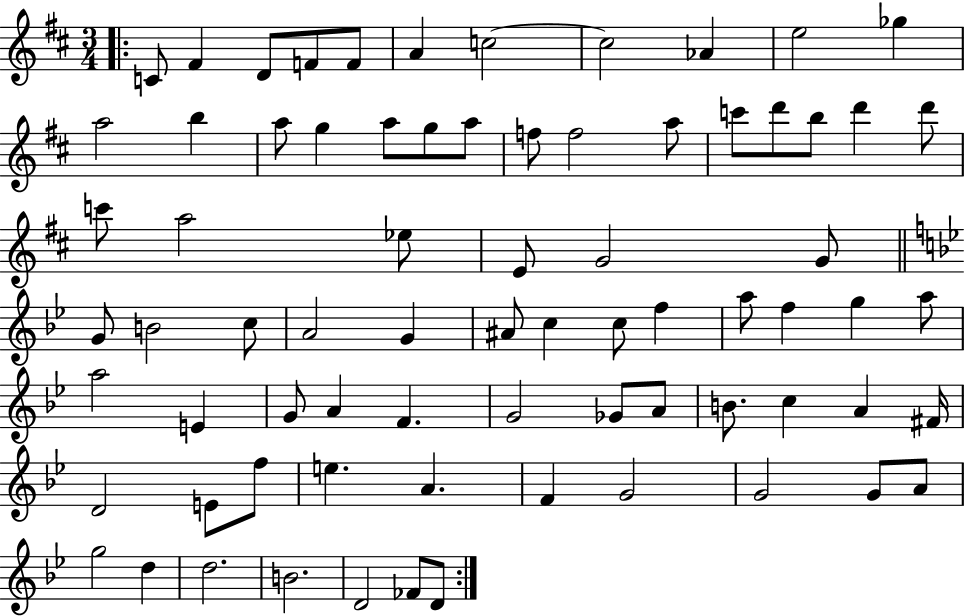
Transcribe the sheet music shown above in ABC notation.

X:1
T:
M:3/4
L:1/8
K:D
|: =C F2 D =F =F | A2 =c4- | =c4 _A2 | e4 _g2 |
a4 b2 | a g2 a g a | =f =f4 a | =c' d' b d'2 d' |
=c' a4 _e | E G4 G ||
K:Bb
G =B4 c | A4 G2 | ^A c2 c f2 | a f2 g2 a |
a4 =E2 | G A2 F3 | G4 _G A | =B3/2 c2 A2 ^F/2 |
D4 =E f | =e3 A3 | F2 G4 | G4 G A |
g4 d2 | d6 | =B6 | D4 _F D :|